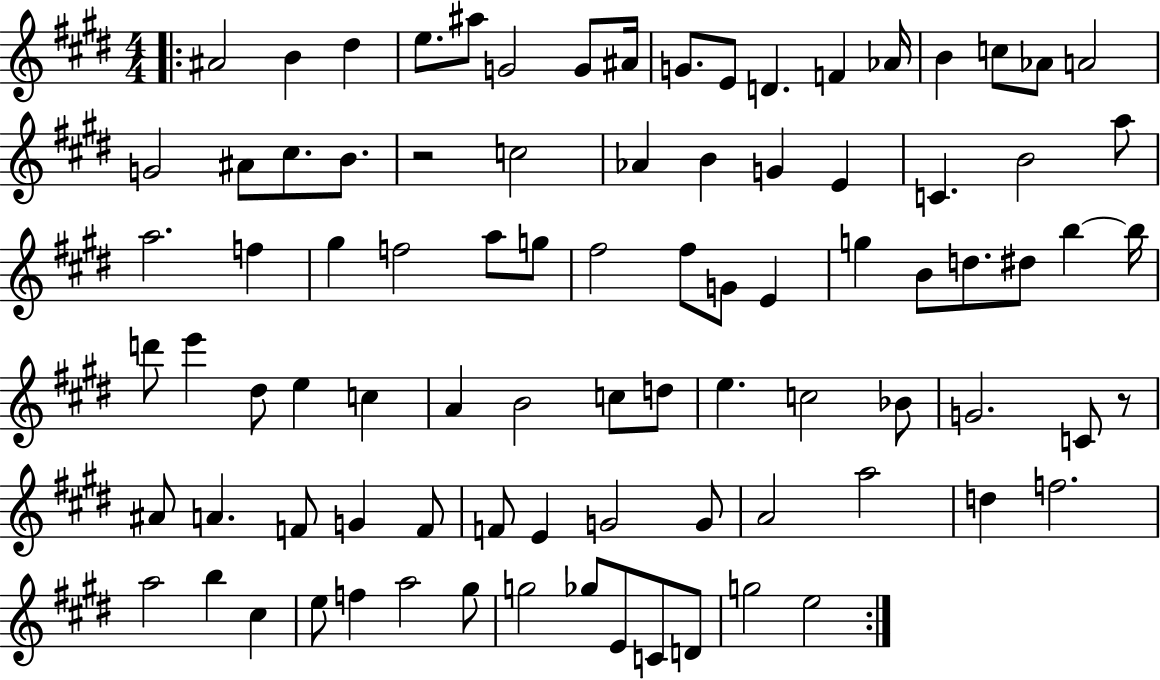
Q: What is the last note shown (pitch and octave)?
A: E5